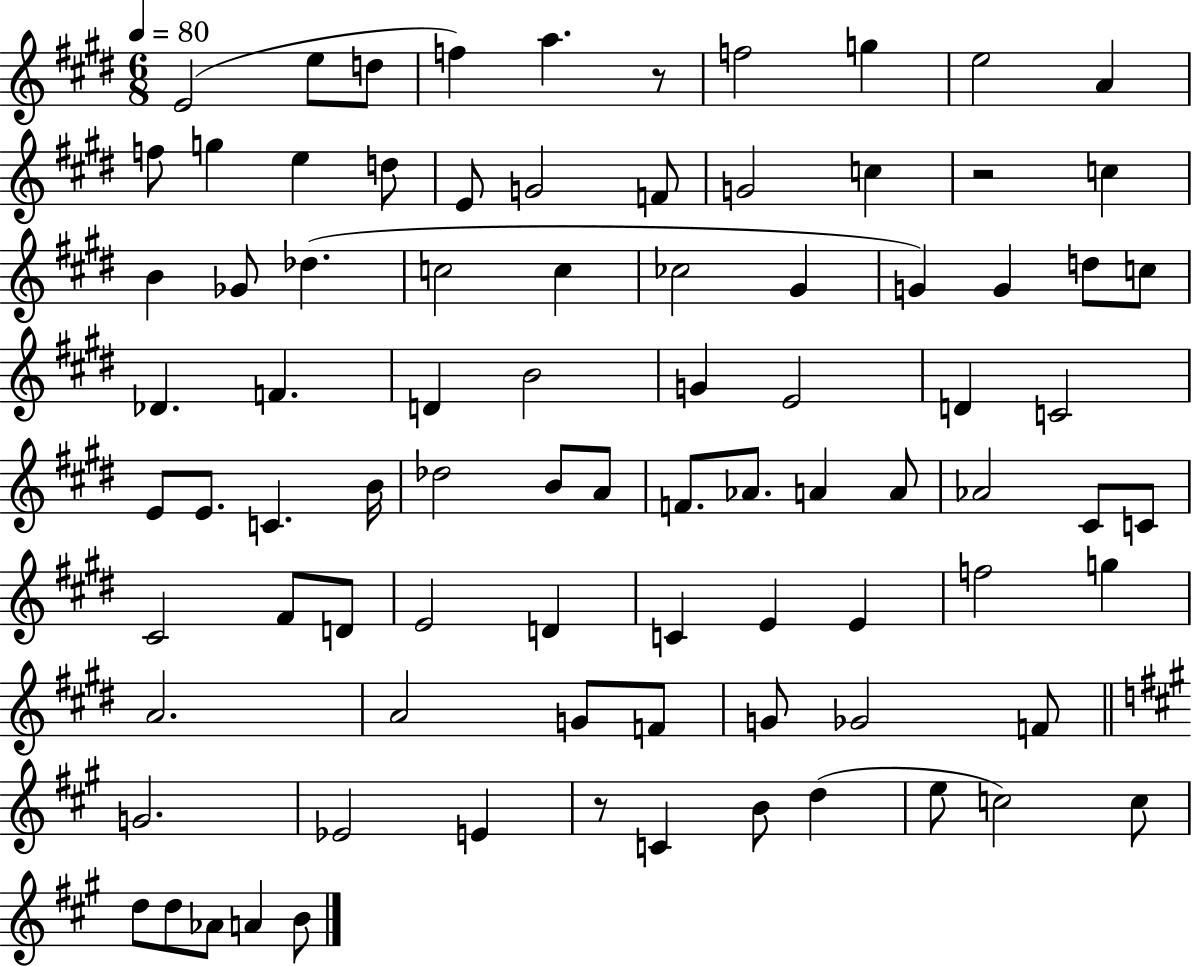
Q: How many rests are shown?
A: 3